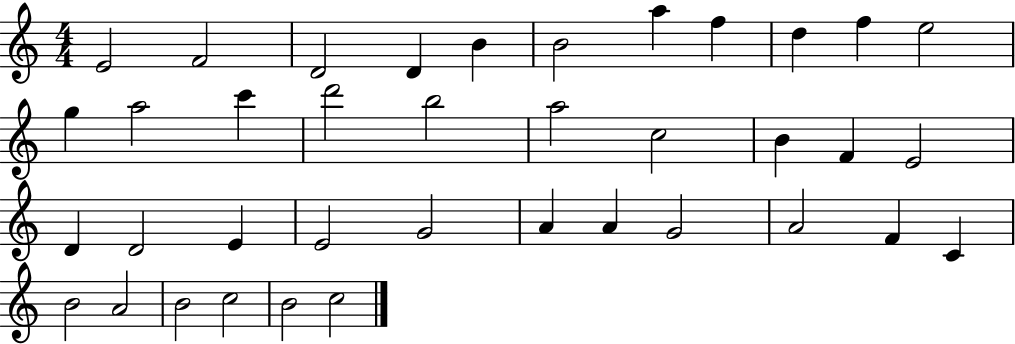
E4/h F4/h D4/h D4/q B4/q B4/h A5/q F5/q D5/q F5/q E5/h G5/q A5/h C6/q D6/h B5/h A5/h C5/h B4/q F4/q E4/h D4/q D4/h E4/q E4/h G4/h A4/q A4/q G4/h A4/h F4/q C4/q B4/h A4/h B4/h C5/h B4/h C5/h